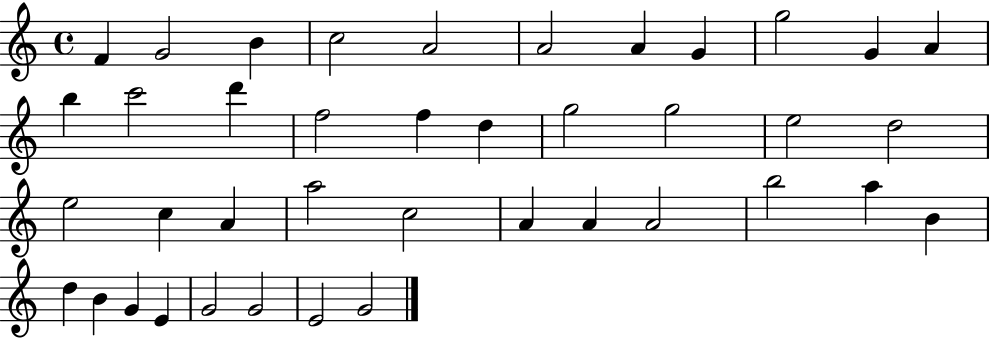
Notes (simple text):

F4/q G4/h B4/q C5/h A4/h A4/h A4/q G4/q G5/h G4/q A4/q B5/q C6/h D6/q F5/h F5/q D5/q G5/h G5/h E5/h D5/h E5/h C5/q A4/q A5/h C5/h A4/q A4/q A4/h B5/h A5/q B4/q D5/q B4/q G4/q E4/q G4/h G4/h E4/h G4/h